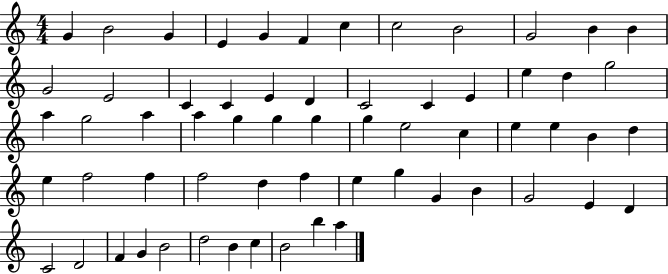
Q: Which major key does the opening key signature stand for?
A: C major